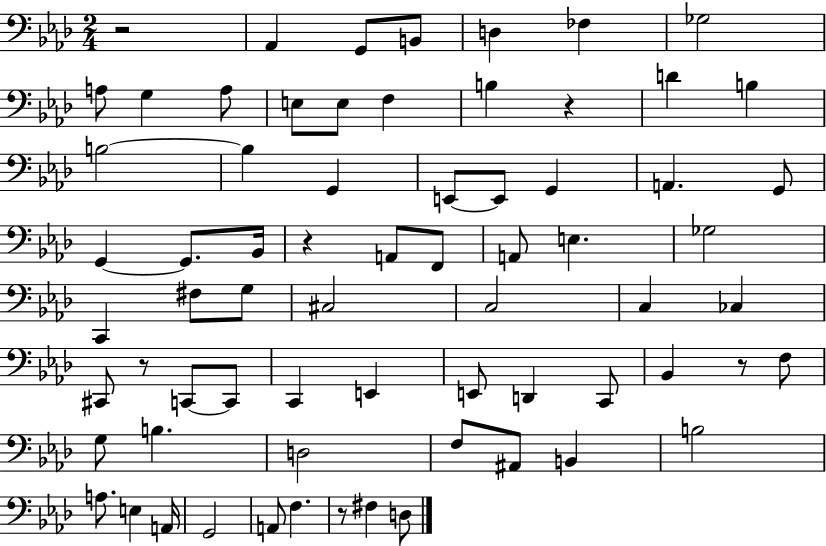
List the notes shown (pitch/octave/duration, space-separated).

R/h Ab2/q G2/e B2/e D3/q Fb3/q Gb3/h A3/e G3/q A3/e E3/e E3/e F3/q B3/q R/q D4/q B3/q B3/h B3/q G2/q E2/e E2/e G2/q A2/q. G2/e G2/q G2/e. Bb2/s R/q A2/e F2/e A2/e E3/q. Gb3/h C2/q F#3/e G3/e C#3/h C3/h C3/q Cb3/q C#2/e R/e C2/e C2/e C2/q E2/q E2/e D2/q C2/e Bb2/q R/e F3/e G3/e B3/q. D3/h F3/e A#2/e B2/q B3/h A3/e. E3/q A2/s G2/h A2/e F3/q. R/e F#3/q D3/e